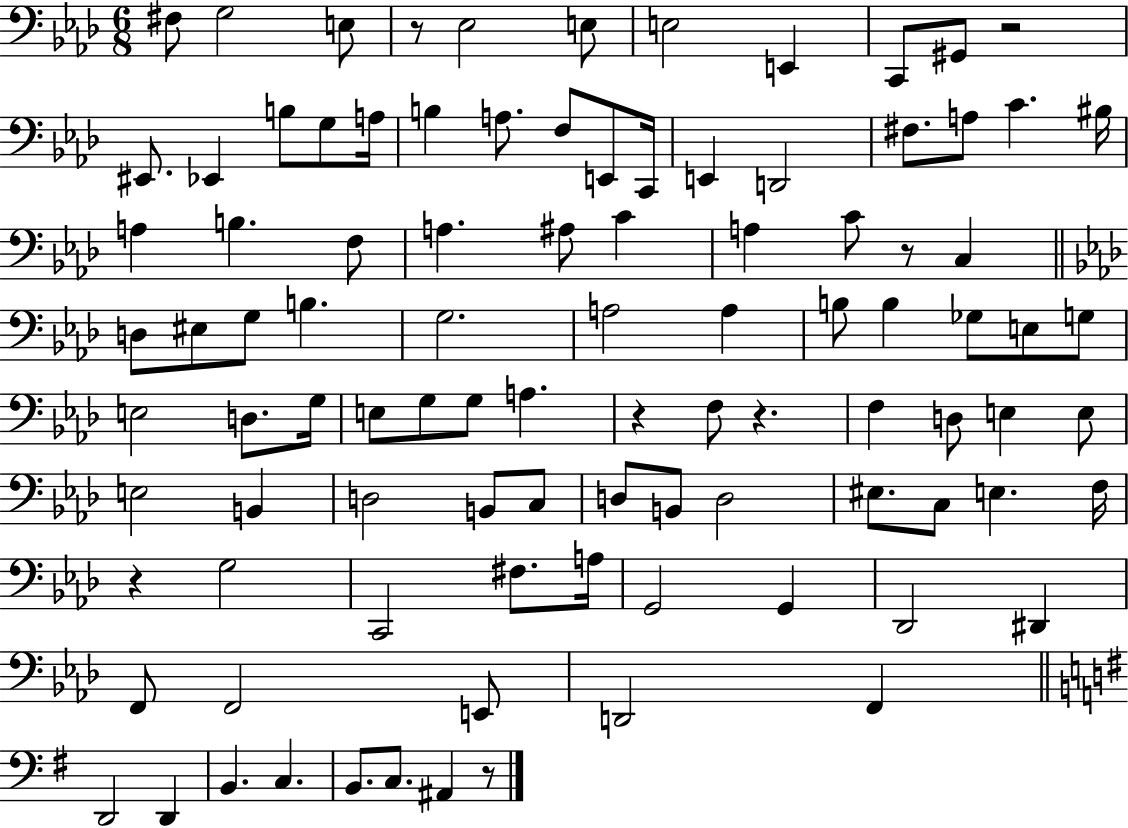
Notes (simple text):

F#3/e G3/h E3/e R/e Eb3/h E3/e E3/h E2/q C2/e G#2/e R/h E#2/e. Eb2/q B3/e G3/e A3/s B3/q A3/e. F3/e E2/e C2/s E2/q D2/h F#3/e. A3/e C4/q. B#3/s A3/q B3/q. F3/e A3/q. A#3/e C4/q A3/q C4/e R/e C3/q D3/e E#3/e G3/e B3/q. G3/h. A3/h A3/q B3/e B3/q Gb3/e E3/e G3/e E3/h D3/e. G3/s E3/e G3/e G3/e A3/q. R/q F3/e R/q. F3/q D3/e E3/q E3/e E3/h B2/q D3/h B2/e C3/e D3/e B2/e D3/h E#3/e. C3/e E3/q. F3/s R/q G3/h C2/h F#3/e. A3/s G2/h G2/q Db2/h D#2/q F2/e F2/h E2/e D2/h F2/q D2/h D2/q B2/q. C3/q. B2/e. C3/e. A#2/q R/e